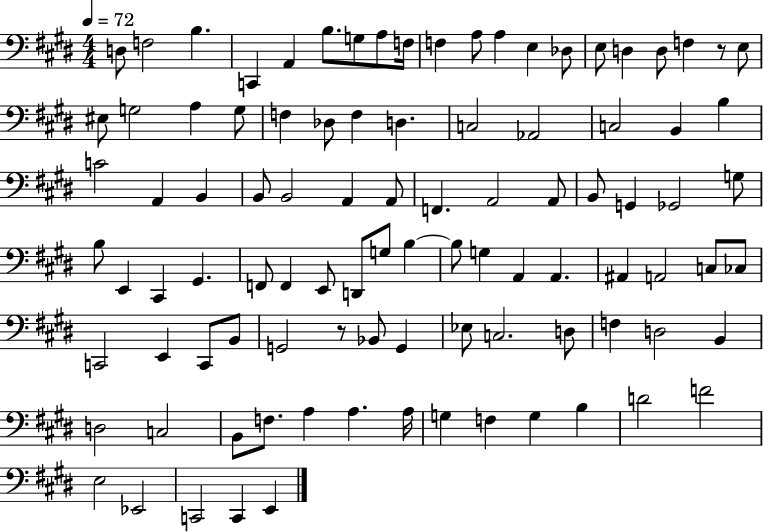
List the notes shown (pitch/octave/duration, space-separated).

D3/e F3/h B3/q. C2/q A2/q B3/e. G3/e A3/e F3/s F3/q A3/e A3/q E3/q Db3/e E3/e D3/q D3/e F3/q R/e E3/e E#3/e G3/h A3/q G3/e F3/q Db3/e F3/q D3/q. C3/h Ab2/h C3/h B2/q B3/q C4/h A2/q B2/q B2/e B2/h A2/q A2/e F2/q. A2/h A2/e B2/e G2/q Gb2/h G3/e B3/e E2/q C#2/q G#2/q. F2/e F2/q E2/e D2/e G3/e B3/q B3/e G3/q A2/q A2/q. A#2/q A2/h C3/e Cb3/e C2/h E2/q C2/e B2/e G2/h R/e Bb2/e G2/q Eb3/e C3/h. D3/e F3/q D3/h B2/q D3/h C3/h B2/e F3/e. A3/q A3/q. A3/s G3/q F3/q G3/q B3/q D4/h F4/h E3/h Eb2/h C2/h C2/q E2/q